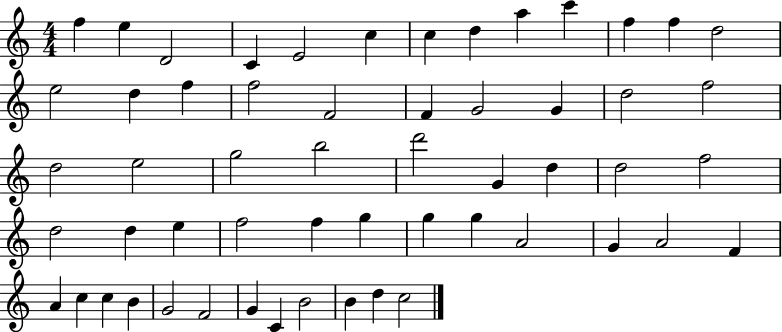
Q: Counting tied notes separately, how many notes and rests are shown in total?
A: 56